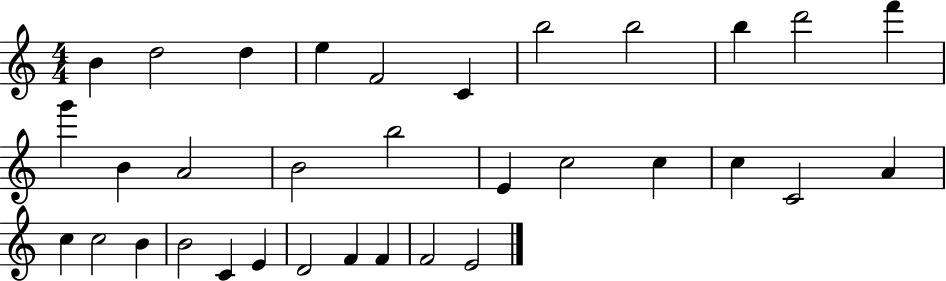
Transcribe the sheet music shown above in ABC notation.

X:1
T:
M:4/4
L:1/8
K:C
B2 d4 d2 | e2 F4 C2 | b4 b4 | b2 d'4 f'2 |
g'2 B2 A4 | B4 b4 | E2 c4 c2 | c2 C4 A2 |
c2 c4 B2 | B4 C2 E2 | D4 F2 F2 | F4 E4 |]